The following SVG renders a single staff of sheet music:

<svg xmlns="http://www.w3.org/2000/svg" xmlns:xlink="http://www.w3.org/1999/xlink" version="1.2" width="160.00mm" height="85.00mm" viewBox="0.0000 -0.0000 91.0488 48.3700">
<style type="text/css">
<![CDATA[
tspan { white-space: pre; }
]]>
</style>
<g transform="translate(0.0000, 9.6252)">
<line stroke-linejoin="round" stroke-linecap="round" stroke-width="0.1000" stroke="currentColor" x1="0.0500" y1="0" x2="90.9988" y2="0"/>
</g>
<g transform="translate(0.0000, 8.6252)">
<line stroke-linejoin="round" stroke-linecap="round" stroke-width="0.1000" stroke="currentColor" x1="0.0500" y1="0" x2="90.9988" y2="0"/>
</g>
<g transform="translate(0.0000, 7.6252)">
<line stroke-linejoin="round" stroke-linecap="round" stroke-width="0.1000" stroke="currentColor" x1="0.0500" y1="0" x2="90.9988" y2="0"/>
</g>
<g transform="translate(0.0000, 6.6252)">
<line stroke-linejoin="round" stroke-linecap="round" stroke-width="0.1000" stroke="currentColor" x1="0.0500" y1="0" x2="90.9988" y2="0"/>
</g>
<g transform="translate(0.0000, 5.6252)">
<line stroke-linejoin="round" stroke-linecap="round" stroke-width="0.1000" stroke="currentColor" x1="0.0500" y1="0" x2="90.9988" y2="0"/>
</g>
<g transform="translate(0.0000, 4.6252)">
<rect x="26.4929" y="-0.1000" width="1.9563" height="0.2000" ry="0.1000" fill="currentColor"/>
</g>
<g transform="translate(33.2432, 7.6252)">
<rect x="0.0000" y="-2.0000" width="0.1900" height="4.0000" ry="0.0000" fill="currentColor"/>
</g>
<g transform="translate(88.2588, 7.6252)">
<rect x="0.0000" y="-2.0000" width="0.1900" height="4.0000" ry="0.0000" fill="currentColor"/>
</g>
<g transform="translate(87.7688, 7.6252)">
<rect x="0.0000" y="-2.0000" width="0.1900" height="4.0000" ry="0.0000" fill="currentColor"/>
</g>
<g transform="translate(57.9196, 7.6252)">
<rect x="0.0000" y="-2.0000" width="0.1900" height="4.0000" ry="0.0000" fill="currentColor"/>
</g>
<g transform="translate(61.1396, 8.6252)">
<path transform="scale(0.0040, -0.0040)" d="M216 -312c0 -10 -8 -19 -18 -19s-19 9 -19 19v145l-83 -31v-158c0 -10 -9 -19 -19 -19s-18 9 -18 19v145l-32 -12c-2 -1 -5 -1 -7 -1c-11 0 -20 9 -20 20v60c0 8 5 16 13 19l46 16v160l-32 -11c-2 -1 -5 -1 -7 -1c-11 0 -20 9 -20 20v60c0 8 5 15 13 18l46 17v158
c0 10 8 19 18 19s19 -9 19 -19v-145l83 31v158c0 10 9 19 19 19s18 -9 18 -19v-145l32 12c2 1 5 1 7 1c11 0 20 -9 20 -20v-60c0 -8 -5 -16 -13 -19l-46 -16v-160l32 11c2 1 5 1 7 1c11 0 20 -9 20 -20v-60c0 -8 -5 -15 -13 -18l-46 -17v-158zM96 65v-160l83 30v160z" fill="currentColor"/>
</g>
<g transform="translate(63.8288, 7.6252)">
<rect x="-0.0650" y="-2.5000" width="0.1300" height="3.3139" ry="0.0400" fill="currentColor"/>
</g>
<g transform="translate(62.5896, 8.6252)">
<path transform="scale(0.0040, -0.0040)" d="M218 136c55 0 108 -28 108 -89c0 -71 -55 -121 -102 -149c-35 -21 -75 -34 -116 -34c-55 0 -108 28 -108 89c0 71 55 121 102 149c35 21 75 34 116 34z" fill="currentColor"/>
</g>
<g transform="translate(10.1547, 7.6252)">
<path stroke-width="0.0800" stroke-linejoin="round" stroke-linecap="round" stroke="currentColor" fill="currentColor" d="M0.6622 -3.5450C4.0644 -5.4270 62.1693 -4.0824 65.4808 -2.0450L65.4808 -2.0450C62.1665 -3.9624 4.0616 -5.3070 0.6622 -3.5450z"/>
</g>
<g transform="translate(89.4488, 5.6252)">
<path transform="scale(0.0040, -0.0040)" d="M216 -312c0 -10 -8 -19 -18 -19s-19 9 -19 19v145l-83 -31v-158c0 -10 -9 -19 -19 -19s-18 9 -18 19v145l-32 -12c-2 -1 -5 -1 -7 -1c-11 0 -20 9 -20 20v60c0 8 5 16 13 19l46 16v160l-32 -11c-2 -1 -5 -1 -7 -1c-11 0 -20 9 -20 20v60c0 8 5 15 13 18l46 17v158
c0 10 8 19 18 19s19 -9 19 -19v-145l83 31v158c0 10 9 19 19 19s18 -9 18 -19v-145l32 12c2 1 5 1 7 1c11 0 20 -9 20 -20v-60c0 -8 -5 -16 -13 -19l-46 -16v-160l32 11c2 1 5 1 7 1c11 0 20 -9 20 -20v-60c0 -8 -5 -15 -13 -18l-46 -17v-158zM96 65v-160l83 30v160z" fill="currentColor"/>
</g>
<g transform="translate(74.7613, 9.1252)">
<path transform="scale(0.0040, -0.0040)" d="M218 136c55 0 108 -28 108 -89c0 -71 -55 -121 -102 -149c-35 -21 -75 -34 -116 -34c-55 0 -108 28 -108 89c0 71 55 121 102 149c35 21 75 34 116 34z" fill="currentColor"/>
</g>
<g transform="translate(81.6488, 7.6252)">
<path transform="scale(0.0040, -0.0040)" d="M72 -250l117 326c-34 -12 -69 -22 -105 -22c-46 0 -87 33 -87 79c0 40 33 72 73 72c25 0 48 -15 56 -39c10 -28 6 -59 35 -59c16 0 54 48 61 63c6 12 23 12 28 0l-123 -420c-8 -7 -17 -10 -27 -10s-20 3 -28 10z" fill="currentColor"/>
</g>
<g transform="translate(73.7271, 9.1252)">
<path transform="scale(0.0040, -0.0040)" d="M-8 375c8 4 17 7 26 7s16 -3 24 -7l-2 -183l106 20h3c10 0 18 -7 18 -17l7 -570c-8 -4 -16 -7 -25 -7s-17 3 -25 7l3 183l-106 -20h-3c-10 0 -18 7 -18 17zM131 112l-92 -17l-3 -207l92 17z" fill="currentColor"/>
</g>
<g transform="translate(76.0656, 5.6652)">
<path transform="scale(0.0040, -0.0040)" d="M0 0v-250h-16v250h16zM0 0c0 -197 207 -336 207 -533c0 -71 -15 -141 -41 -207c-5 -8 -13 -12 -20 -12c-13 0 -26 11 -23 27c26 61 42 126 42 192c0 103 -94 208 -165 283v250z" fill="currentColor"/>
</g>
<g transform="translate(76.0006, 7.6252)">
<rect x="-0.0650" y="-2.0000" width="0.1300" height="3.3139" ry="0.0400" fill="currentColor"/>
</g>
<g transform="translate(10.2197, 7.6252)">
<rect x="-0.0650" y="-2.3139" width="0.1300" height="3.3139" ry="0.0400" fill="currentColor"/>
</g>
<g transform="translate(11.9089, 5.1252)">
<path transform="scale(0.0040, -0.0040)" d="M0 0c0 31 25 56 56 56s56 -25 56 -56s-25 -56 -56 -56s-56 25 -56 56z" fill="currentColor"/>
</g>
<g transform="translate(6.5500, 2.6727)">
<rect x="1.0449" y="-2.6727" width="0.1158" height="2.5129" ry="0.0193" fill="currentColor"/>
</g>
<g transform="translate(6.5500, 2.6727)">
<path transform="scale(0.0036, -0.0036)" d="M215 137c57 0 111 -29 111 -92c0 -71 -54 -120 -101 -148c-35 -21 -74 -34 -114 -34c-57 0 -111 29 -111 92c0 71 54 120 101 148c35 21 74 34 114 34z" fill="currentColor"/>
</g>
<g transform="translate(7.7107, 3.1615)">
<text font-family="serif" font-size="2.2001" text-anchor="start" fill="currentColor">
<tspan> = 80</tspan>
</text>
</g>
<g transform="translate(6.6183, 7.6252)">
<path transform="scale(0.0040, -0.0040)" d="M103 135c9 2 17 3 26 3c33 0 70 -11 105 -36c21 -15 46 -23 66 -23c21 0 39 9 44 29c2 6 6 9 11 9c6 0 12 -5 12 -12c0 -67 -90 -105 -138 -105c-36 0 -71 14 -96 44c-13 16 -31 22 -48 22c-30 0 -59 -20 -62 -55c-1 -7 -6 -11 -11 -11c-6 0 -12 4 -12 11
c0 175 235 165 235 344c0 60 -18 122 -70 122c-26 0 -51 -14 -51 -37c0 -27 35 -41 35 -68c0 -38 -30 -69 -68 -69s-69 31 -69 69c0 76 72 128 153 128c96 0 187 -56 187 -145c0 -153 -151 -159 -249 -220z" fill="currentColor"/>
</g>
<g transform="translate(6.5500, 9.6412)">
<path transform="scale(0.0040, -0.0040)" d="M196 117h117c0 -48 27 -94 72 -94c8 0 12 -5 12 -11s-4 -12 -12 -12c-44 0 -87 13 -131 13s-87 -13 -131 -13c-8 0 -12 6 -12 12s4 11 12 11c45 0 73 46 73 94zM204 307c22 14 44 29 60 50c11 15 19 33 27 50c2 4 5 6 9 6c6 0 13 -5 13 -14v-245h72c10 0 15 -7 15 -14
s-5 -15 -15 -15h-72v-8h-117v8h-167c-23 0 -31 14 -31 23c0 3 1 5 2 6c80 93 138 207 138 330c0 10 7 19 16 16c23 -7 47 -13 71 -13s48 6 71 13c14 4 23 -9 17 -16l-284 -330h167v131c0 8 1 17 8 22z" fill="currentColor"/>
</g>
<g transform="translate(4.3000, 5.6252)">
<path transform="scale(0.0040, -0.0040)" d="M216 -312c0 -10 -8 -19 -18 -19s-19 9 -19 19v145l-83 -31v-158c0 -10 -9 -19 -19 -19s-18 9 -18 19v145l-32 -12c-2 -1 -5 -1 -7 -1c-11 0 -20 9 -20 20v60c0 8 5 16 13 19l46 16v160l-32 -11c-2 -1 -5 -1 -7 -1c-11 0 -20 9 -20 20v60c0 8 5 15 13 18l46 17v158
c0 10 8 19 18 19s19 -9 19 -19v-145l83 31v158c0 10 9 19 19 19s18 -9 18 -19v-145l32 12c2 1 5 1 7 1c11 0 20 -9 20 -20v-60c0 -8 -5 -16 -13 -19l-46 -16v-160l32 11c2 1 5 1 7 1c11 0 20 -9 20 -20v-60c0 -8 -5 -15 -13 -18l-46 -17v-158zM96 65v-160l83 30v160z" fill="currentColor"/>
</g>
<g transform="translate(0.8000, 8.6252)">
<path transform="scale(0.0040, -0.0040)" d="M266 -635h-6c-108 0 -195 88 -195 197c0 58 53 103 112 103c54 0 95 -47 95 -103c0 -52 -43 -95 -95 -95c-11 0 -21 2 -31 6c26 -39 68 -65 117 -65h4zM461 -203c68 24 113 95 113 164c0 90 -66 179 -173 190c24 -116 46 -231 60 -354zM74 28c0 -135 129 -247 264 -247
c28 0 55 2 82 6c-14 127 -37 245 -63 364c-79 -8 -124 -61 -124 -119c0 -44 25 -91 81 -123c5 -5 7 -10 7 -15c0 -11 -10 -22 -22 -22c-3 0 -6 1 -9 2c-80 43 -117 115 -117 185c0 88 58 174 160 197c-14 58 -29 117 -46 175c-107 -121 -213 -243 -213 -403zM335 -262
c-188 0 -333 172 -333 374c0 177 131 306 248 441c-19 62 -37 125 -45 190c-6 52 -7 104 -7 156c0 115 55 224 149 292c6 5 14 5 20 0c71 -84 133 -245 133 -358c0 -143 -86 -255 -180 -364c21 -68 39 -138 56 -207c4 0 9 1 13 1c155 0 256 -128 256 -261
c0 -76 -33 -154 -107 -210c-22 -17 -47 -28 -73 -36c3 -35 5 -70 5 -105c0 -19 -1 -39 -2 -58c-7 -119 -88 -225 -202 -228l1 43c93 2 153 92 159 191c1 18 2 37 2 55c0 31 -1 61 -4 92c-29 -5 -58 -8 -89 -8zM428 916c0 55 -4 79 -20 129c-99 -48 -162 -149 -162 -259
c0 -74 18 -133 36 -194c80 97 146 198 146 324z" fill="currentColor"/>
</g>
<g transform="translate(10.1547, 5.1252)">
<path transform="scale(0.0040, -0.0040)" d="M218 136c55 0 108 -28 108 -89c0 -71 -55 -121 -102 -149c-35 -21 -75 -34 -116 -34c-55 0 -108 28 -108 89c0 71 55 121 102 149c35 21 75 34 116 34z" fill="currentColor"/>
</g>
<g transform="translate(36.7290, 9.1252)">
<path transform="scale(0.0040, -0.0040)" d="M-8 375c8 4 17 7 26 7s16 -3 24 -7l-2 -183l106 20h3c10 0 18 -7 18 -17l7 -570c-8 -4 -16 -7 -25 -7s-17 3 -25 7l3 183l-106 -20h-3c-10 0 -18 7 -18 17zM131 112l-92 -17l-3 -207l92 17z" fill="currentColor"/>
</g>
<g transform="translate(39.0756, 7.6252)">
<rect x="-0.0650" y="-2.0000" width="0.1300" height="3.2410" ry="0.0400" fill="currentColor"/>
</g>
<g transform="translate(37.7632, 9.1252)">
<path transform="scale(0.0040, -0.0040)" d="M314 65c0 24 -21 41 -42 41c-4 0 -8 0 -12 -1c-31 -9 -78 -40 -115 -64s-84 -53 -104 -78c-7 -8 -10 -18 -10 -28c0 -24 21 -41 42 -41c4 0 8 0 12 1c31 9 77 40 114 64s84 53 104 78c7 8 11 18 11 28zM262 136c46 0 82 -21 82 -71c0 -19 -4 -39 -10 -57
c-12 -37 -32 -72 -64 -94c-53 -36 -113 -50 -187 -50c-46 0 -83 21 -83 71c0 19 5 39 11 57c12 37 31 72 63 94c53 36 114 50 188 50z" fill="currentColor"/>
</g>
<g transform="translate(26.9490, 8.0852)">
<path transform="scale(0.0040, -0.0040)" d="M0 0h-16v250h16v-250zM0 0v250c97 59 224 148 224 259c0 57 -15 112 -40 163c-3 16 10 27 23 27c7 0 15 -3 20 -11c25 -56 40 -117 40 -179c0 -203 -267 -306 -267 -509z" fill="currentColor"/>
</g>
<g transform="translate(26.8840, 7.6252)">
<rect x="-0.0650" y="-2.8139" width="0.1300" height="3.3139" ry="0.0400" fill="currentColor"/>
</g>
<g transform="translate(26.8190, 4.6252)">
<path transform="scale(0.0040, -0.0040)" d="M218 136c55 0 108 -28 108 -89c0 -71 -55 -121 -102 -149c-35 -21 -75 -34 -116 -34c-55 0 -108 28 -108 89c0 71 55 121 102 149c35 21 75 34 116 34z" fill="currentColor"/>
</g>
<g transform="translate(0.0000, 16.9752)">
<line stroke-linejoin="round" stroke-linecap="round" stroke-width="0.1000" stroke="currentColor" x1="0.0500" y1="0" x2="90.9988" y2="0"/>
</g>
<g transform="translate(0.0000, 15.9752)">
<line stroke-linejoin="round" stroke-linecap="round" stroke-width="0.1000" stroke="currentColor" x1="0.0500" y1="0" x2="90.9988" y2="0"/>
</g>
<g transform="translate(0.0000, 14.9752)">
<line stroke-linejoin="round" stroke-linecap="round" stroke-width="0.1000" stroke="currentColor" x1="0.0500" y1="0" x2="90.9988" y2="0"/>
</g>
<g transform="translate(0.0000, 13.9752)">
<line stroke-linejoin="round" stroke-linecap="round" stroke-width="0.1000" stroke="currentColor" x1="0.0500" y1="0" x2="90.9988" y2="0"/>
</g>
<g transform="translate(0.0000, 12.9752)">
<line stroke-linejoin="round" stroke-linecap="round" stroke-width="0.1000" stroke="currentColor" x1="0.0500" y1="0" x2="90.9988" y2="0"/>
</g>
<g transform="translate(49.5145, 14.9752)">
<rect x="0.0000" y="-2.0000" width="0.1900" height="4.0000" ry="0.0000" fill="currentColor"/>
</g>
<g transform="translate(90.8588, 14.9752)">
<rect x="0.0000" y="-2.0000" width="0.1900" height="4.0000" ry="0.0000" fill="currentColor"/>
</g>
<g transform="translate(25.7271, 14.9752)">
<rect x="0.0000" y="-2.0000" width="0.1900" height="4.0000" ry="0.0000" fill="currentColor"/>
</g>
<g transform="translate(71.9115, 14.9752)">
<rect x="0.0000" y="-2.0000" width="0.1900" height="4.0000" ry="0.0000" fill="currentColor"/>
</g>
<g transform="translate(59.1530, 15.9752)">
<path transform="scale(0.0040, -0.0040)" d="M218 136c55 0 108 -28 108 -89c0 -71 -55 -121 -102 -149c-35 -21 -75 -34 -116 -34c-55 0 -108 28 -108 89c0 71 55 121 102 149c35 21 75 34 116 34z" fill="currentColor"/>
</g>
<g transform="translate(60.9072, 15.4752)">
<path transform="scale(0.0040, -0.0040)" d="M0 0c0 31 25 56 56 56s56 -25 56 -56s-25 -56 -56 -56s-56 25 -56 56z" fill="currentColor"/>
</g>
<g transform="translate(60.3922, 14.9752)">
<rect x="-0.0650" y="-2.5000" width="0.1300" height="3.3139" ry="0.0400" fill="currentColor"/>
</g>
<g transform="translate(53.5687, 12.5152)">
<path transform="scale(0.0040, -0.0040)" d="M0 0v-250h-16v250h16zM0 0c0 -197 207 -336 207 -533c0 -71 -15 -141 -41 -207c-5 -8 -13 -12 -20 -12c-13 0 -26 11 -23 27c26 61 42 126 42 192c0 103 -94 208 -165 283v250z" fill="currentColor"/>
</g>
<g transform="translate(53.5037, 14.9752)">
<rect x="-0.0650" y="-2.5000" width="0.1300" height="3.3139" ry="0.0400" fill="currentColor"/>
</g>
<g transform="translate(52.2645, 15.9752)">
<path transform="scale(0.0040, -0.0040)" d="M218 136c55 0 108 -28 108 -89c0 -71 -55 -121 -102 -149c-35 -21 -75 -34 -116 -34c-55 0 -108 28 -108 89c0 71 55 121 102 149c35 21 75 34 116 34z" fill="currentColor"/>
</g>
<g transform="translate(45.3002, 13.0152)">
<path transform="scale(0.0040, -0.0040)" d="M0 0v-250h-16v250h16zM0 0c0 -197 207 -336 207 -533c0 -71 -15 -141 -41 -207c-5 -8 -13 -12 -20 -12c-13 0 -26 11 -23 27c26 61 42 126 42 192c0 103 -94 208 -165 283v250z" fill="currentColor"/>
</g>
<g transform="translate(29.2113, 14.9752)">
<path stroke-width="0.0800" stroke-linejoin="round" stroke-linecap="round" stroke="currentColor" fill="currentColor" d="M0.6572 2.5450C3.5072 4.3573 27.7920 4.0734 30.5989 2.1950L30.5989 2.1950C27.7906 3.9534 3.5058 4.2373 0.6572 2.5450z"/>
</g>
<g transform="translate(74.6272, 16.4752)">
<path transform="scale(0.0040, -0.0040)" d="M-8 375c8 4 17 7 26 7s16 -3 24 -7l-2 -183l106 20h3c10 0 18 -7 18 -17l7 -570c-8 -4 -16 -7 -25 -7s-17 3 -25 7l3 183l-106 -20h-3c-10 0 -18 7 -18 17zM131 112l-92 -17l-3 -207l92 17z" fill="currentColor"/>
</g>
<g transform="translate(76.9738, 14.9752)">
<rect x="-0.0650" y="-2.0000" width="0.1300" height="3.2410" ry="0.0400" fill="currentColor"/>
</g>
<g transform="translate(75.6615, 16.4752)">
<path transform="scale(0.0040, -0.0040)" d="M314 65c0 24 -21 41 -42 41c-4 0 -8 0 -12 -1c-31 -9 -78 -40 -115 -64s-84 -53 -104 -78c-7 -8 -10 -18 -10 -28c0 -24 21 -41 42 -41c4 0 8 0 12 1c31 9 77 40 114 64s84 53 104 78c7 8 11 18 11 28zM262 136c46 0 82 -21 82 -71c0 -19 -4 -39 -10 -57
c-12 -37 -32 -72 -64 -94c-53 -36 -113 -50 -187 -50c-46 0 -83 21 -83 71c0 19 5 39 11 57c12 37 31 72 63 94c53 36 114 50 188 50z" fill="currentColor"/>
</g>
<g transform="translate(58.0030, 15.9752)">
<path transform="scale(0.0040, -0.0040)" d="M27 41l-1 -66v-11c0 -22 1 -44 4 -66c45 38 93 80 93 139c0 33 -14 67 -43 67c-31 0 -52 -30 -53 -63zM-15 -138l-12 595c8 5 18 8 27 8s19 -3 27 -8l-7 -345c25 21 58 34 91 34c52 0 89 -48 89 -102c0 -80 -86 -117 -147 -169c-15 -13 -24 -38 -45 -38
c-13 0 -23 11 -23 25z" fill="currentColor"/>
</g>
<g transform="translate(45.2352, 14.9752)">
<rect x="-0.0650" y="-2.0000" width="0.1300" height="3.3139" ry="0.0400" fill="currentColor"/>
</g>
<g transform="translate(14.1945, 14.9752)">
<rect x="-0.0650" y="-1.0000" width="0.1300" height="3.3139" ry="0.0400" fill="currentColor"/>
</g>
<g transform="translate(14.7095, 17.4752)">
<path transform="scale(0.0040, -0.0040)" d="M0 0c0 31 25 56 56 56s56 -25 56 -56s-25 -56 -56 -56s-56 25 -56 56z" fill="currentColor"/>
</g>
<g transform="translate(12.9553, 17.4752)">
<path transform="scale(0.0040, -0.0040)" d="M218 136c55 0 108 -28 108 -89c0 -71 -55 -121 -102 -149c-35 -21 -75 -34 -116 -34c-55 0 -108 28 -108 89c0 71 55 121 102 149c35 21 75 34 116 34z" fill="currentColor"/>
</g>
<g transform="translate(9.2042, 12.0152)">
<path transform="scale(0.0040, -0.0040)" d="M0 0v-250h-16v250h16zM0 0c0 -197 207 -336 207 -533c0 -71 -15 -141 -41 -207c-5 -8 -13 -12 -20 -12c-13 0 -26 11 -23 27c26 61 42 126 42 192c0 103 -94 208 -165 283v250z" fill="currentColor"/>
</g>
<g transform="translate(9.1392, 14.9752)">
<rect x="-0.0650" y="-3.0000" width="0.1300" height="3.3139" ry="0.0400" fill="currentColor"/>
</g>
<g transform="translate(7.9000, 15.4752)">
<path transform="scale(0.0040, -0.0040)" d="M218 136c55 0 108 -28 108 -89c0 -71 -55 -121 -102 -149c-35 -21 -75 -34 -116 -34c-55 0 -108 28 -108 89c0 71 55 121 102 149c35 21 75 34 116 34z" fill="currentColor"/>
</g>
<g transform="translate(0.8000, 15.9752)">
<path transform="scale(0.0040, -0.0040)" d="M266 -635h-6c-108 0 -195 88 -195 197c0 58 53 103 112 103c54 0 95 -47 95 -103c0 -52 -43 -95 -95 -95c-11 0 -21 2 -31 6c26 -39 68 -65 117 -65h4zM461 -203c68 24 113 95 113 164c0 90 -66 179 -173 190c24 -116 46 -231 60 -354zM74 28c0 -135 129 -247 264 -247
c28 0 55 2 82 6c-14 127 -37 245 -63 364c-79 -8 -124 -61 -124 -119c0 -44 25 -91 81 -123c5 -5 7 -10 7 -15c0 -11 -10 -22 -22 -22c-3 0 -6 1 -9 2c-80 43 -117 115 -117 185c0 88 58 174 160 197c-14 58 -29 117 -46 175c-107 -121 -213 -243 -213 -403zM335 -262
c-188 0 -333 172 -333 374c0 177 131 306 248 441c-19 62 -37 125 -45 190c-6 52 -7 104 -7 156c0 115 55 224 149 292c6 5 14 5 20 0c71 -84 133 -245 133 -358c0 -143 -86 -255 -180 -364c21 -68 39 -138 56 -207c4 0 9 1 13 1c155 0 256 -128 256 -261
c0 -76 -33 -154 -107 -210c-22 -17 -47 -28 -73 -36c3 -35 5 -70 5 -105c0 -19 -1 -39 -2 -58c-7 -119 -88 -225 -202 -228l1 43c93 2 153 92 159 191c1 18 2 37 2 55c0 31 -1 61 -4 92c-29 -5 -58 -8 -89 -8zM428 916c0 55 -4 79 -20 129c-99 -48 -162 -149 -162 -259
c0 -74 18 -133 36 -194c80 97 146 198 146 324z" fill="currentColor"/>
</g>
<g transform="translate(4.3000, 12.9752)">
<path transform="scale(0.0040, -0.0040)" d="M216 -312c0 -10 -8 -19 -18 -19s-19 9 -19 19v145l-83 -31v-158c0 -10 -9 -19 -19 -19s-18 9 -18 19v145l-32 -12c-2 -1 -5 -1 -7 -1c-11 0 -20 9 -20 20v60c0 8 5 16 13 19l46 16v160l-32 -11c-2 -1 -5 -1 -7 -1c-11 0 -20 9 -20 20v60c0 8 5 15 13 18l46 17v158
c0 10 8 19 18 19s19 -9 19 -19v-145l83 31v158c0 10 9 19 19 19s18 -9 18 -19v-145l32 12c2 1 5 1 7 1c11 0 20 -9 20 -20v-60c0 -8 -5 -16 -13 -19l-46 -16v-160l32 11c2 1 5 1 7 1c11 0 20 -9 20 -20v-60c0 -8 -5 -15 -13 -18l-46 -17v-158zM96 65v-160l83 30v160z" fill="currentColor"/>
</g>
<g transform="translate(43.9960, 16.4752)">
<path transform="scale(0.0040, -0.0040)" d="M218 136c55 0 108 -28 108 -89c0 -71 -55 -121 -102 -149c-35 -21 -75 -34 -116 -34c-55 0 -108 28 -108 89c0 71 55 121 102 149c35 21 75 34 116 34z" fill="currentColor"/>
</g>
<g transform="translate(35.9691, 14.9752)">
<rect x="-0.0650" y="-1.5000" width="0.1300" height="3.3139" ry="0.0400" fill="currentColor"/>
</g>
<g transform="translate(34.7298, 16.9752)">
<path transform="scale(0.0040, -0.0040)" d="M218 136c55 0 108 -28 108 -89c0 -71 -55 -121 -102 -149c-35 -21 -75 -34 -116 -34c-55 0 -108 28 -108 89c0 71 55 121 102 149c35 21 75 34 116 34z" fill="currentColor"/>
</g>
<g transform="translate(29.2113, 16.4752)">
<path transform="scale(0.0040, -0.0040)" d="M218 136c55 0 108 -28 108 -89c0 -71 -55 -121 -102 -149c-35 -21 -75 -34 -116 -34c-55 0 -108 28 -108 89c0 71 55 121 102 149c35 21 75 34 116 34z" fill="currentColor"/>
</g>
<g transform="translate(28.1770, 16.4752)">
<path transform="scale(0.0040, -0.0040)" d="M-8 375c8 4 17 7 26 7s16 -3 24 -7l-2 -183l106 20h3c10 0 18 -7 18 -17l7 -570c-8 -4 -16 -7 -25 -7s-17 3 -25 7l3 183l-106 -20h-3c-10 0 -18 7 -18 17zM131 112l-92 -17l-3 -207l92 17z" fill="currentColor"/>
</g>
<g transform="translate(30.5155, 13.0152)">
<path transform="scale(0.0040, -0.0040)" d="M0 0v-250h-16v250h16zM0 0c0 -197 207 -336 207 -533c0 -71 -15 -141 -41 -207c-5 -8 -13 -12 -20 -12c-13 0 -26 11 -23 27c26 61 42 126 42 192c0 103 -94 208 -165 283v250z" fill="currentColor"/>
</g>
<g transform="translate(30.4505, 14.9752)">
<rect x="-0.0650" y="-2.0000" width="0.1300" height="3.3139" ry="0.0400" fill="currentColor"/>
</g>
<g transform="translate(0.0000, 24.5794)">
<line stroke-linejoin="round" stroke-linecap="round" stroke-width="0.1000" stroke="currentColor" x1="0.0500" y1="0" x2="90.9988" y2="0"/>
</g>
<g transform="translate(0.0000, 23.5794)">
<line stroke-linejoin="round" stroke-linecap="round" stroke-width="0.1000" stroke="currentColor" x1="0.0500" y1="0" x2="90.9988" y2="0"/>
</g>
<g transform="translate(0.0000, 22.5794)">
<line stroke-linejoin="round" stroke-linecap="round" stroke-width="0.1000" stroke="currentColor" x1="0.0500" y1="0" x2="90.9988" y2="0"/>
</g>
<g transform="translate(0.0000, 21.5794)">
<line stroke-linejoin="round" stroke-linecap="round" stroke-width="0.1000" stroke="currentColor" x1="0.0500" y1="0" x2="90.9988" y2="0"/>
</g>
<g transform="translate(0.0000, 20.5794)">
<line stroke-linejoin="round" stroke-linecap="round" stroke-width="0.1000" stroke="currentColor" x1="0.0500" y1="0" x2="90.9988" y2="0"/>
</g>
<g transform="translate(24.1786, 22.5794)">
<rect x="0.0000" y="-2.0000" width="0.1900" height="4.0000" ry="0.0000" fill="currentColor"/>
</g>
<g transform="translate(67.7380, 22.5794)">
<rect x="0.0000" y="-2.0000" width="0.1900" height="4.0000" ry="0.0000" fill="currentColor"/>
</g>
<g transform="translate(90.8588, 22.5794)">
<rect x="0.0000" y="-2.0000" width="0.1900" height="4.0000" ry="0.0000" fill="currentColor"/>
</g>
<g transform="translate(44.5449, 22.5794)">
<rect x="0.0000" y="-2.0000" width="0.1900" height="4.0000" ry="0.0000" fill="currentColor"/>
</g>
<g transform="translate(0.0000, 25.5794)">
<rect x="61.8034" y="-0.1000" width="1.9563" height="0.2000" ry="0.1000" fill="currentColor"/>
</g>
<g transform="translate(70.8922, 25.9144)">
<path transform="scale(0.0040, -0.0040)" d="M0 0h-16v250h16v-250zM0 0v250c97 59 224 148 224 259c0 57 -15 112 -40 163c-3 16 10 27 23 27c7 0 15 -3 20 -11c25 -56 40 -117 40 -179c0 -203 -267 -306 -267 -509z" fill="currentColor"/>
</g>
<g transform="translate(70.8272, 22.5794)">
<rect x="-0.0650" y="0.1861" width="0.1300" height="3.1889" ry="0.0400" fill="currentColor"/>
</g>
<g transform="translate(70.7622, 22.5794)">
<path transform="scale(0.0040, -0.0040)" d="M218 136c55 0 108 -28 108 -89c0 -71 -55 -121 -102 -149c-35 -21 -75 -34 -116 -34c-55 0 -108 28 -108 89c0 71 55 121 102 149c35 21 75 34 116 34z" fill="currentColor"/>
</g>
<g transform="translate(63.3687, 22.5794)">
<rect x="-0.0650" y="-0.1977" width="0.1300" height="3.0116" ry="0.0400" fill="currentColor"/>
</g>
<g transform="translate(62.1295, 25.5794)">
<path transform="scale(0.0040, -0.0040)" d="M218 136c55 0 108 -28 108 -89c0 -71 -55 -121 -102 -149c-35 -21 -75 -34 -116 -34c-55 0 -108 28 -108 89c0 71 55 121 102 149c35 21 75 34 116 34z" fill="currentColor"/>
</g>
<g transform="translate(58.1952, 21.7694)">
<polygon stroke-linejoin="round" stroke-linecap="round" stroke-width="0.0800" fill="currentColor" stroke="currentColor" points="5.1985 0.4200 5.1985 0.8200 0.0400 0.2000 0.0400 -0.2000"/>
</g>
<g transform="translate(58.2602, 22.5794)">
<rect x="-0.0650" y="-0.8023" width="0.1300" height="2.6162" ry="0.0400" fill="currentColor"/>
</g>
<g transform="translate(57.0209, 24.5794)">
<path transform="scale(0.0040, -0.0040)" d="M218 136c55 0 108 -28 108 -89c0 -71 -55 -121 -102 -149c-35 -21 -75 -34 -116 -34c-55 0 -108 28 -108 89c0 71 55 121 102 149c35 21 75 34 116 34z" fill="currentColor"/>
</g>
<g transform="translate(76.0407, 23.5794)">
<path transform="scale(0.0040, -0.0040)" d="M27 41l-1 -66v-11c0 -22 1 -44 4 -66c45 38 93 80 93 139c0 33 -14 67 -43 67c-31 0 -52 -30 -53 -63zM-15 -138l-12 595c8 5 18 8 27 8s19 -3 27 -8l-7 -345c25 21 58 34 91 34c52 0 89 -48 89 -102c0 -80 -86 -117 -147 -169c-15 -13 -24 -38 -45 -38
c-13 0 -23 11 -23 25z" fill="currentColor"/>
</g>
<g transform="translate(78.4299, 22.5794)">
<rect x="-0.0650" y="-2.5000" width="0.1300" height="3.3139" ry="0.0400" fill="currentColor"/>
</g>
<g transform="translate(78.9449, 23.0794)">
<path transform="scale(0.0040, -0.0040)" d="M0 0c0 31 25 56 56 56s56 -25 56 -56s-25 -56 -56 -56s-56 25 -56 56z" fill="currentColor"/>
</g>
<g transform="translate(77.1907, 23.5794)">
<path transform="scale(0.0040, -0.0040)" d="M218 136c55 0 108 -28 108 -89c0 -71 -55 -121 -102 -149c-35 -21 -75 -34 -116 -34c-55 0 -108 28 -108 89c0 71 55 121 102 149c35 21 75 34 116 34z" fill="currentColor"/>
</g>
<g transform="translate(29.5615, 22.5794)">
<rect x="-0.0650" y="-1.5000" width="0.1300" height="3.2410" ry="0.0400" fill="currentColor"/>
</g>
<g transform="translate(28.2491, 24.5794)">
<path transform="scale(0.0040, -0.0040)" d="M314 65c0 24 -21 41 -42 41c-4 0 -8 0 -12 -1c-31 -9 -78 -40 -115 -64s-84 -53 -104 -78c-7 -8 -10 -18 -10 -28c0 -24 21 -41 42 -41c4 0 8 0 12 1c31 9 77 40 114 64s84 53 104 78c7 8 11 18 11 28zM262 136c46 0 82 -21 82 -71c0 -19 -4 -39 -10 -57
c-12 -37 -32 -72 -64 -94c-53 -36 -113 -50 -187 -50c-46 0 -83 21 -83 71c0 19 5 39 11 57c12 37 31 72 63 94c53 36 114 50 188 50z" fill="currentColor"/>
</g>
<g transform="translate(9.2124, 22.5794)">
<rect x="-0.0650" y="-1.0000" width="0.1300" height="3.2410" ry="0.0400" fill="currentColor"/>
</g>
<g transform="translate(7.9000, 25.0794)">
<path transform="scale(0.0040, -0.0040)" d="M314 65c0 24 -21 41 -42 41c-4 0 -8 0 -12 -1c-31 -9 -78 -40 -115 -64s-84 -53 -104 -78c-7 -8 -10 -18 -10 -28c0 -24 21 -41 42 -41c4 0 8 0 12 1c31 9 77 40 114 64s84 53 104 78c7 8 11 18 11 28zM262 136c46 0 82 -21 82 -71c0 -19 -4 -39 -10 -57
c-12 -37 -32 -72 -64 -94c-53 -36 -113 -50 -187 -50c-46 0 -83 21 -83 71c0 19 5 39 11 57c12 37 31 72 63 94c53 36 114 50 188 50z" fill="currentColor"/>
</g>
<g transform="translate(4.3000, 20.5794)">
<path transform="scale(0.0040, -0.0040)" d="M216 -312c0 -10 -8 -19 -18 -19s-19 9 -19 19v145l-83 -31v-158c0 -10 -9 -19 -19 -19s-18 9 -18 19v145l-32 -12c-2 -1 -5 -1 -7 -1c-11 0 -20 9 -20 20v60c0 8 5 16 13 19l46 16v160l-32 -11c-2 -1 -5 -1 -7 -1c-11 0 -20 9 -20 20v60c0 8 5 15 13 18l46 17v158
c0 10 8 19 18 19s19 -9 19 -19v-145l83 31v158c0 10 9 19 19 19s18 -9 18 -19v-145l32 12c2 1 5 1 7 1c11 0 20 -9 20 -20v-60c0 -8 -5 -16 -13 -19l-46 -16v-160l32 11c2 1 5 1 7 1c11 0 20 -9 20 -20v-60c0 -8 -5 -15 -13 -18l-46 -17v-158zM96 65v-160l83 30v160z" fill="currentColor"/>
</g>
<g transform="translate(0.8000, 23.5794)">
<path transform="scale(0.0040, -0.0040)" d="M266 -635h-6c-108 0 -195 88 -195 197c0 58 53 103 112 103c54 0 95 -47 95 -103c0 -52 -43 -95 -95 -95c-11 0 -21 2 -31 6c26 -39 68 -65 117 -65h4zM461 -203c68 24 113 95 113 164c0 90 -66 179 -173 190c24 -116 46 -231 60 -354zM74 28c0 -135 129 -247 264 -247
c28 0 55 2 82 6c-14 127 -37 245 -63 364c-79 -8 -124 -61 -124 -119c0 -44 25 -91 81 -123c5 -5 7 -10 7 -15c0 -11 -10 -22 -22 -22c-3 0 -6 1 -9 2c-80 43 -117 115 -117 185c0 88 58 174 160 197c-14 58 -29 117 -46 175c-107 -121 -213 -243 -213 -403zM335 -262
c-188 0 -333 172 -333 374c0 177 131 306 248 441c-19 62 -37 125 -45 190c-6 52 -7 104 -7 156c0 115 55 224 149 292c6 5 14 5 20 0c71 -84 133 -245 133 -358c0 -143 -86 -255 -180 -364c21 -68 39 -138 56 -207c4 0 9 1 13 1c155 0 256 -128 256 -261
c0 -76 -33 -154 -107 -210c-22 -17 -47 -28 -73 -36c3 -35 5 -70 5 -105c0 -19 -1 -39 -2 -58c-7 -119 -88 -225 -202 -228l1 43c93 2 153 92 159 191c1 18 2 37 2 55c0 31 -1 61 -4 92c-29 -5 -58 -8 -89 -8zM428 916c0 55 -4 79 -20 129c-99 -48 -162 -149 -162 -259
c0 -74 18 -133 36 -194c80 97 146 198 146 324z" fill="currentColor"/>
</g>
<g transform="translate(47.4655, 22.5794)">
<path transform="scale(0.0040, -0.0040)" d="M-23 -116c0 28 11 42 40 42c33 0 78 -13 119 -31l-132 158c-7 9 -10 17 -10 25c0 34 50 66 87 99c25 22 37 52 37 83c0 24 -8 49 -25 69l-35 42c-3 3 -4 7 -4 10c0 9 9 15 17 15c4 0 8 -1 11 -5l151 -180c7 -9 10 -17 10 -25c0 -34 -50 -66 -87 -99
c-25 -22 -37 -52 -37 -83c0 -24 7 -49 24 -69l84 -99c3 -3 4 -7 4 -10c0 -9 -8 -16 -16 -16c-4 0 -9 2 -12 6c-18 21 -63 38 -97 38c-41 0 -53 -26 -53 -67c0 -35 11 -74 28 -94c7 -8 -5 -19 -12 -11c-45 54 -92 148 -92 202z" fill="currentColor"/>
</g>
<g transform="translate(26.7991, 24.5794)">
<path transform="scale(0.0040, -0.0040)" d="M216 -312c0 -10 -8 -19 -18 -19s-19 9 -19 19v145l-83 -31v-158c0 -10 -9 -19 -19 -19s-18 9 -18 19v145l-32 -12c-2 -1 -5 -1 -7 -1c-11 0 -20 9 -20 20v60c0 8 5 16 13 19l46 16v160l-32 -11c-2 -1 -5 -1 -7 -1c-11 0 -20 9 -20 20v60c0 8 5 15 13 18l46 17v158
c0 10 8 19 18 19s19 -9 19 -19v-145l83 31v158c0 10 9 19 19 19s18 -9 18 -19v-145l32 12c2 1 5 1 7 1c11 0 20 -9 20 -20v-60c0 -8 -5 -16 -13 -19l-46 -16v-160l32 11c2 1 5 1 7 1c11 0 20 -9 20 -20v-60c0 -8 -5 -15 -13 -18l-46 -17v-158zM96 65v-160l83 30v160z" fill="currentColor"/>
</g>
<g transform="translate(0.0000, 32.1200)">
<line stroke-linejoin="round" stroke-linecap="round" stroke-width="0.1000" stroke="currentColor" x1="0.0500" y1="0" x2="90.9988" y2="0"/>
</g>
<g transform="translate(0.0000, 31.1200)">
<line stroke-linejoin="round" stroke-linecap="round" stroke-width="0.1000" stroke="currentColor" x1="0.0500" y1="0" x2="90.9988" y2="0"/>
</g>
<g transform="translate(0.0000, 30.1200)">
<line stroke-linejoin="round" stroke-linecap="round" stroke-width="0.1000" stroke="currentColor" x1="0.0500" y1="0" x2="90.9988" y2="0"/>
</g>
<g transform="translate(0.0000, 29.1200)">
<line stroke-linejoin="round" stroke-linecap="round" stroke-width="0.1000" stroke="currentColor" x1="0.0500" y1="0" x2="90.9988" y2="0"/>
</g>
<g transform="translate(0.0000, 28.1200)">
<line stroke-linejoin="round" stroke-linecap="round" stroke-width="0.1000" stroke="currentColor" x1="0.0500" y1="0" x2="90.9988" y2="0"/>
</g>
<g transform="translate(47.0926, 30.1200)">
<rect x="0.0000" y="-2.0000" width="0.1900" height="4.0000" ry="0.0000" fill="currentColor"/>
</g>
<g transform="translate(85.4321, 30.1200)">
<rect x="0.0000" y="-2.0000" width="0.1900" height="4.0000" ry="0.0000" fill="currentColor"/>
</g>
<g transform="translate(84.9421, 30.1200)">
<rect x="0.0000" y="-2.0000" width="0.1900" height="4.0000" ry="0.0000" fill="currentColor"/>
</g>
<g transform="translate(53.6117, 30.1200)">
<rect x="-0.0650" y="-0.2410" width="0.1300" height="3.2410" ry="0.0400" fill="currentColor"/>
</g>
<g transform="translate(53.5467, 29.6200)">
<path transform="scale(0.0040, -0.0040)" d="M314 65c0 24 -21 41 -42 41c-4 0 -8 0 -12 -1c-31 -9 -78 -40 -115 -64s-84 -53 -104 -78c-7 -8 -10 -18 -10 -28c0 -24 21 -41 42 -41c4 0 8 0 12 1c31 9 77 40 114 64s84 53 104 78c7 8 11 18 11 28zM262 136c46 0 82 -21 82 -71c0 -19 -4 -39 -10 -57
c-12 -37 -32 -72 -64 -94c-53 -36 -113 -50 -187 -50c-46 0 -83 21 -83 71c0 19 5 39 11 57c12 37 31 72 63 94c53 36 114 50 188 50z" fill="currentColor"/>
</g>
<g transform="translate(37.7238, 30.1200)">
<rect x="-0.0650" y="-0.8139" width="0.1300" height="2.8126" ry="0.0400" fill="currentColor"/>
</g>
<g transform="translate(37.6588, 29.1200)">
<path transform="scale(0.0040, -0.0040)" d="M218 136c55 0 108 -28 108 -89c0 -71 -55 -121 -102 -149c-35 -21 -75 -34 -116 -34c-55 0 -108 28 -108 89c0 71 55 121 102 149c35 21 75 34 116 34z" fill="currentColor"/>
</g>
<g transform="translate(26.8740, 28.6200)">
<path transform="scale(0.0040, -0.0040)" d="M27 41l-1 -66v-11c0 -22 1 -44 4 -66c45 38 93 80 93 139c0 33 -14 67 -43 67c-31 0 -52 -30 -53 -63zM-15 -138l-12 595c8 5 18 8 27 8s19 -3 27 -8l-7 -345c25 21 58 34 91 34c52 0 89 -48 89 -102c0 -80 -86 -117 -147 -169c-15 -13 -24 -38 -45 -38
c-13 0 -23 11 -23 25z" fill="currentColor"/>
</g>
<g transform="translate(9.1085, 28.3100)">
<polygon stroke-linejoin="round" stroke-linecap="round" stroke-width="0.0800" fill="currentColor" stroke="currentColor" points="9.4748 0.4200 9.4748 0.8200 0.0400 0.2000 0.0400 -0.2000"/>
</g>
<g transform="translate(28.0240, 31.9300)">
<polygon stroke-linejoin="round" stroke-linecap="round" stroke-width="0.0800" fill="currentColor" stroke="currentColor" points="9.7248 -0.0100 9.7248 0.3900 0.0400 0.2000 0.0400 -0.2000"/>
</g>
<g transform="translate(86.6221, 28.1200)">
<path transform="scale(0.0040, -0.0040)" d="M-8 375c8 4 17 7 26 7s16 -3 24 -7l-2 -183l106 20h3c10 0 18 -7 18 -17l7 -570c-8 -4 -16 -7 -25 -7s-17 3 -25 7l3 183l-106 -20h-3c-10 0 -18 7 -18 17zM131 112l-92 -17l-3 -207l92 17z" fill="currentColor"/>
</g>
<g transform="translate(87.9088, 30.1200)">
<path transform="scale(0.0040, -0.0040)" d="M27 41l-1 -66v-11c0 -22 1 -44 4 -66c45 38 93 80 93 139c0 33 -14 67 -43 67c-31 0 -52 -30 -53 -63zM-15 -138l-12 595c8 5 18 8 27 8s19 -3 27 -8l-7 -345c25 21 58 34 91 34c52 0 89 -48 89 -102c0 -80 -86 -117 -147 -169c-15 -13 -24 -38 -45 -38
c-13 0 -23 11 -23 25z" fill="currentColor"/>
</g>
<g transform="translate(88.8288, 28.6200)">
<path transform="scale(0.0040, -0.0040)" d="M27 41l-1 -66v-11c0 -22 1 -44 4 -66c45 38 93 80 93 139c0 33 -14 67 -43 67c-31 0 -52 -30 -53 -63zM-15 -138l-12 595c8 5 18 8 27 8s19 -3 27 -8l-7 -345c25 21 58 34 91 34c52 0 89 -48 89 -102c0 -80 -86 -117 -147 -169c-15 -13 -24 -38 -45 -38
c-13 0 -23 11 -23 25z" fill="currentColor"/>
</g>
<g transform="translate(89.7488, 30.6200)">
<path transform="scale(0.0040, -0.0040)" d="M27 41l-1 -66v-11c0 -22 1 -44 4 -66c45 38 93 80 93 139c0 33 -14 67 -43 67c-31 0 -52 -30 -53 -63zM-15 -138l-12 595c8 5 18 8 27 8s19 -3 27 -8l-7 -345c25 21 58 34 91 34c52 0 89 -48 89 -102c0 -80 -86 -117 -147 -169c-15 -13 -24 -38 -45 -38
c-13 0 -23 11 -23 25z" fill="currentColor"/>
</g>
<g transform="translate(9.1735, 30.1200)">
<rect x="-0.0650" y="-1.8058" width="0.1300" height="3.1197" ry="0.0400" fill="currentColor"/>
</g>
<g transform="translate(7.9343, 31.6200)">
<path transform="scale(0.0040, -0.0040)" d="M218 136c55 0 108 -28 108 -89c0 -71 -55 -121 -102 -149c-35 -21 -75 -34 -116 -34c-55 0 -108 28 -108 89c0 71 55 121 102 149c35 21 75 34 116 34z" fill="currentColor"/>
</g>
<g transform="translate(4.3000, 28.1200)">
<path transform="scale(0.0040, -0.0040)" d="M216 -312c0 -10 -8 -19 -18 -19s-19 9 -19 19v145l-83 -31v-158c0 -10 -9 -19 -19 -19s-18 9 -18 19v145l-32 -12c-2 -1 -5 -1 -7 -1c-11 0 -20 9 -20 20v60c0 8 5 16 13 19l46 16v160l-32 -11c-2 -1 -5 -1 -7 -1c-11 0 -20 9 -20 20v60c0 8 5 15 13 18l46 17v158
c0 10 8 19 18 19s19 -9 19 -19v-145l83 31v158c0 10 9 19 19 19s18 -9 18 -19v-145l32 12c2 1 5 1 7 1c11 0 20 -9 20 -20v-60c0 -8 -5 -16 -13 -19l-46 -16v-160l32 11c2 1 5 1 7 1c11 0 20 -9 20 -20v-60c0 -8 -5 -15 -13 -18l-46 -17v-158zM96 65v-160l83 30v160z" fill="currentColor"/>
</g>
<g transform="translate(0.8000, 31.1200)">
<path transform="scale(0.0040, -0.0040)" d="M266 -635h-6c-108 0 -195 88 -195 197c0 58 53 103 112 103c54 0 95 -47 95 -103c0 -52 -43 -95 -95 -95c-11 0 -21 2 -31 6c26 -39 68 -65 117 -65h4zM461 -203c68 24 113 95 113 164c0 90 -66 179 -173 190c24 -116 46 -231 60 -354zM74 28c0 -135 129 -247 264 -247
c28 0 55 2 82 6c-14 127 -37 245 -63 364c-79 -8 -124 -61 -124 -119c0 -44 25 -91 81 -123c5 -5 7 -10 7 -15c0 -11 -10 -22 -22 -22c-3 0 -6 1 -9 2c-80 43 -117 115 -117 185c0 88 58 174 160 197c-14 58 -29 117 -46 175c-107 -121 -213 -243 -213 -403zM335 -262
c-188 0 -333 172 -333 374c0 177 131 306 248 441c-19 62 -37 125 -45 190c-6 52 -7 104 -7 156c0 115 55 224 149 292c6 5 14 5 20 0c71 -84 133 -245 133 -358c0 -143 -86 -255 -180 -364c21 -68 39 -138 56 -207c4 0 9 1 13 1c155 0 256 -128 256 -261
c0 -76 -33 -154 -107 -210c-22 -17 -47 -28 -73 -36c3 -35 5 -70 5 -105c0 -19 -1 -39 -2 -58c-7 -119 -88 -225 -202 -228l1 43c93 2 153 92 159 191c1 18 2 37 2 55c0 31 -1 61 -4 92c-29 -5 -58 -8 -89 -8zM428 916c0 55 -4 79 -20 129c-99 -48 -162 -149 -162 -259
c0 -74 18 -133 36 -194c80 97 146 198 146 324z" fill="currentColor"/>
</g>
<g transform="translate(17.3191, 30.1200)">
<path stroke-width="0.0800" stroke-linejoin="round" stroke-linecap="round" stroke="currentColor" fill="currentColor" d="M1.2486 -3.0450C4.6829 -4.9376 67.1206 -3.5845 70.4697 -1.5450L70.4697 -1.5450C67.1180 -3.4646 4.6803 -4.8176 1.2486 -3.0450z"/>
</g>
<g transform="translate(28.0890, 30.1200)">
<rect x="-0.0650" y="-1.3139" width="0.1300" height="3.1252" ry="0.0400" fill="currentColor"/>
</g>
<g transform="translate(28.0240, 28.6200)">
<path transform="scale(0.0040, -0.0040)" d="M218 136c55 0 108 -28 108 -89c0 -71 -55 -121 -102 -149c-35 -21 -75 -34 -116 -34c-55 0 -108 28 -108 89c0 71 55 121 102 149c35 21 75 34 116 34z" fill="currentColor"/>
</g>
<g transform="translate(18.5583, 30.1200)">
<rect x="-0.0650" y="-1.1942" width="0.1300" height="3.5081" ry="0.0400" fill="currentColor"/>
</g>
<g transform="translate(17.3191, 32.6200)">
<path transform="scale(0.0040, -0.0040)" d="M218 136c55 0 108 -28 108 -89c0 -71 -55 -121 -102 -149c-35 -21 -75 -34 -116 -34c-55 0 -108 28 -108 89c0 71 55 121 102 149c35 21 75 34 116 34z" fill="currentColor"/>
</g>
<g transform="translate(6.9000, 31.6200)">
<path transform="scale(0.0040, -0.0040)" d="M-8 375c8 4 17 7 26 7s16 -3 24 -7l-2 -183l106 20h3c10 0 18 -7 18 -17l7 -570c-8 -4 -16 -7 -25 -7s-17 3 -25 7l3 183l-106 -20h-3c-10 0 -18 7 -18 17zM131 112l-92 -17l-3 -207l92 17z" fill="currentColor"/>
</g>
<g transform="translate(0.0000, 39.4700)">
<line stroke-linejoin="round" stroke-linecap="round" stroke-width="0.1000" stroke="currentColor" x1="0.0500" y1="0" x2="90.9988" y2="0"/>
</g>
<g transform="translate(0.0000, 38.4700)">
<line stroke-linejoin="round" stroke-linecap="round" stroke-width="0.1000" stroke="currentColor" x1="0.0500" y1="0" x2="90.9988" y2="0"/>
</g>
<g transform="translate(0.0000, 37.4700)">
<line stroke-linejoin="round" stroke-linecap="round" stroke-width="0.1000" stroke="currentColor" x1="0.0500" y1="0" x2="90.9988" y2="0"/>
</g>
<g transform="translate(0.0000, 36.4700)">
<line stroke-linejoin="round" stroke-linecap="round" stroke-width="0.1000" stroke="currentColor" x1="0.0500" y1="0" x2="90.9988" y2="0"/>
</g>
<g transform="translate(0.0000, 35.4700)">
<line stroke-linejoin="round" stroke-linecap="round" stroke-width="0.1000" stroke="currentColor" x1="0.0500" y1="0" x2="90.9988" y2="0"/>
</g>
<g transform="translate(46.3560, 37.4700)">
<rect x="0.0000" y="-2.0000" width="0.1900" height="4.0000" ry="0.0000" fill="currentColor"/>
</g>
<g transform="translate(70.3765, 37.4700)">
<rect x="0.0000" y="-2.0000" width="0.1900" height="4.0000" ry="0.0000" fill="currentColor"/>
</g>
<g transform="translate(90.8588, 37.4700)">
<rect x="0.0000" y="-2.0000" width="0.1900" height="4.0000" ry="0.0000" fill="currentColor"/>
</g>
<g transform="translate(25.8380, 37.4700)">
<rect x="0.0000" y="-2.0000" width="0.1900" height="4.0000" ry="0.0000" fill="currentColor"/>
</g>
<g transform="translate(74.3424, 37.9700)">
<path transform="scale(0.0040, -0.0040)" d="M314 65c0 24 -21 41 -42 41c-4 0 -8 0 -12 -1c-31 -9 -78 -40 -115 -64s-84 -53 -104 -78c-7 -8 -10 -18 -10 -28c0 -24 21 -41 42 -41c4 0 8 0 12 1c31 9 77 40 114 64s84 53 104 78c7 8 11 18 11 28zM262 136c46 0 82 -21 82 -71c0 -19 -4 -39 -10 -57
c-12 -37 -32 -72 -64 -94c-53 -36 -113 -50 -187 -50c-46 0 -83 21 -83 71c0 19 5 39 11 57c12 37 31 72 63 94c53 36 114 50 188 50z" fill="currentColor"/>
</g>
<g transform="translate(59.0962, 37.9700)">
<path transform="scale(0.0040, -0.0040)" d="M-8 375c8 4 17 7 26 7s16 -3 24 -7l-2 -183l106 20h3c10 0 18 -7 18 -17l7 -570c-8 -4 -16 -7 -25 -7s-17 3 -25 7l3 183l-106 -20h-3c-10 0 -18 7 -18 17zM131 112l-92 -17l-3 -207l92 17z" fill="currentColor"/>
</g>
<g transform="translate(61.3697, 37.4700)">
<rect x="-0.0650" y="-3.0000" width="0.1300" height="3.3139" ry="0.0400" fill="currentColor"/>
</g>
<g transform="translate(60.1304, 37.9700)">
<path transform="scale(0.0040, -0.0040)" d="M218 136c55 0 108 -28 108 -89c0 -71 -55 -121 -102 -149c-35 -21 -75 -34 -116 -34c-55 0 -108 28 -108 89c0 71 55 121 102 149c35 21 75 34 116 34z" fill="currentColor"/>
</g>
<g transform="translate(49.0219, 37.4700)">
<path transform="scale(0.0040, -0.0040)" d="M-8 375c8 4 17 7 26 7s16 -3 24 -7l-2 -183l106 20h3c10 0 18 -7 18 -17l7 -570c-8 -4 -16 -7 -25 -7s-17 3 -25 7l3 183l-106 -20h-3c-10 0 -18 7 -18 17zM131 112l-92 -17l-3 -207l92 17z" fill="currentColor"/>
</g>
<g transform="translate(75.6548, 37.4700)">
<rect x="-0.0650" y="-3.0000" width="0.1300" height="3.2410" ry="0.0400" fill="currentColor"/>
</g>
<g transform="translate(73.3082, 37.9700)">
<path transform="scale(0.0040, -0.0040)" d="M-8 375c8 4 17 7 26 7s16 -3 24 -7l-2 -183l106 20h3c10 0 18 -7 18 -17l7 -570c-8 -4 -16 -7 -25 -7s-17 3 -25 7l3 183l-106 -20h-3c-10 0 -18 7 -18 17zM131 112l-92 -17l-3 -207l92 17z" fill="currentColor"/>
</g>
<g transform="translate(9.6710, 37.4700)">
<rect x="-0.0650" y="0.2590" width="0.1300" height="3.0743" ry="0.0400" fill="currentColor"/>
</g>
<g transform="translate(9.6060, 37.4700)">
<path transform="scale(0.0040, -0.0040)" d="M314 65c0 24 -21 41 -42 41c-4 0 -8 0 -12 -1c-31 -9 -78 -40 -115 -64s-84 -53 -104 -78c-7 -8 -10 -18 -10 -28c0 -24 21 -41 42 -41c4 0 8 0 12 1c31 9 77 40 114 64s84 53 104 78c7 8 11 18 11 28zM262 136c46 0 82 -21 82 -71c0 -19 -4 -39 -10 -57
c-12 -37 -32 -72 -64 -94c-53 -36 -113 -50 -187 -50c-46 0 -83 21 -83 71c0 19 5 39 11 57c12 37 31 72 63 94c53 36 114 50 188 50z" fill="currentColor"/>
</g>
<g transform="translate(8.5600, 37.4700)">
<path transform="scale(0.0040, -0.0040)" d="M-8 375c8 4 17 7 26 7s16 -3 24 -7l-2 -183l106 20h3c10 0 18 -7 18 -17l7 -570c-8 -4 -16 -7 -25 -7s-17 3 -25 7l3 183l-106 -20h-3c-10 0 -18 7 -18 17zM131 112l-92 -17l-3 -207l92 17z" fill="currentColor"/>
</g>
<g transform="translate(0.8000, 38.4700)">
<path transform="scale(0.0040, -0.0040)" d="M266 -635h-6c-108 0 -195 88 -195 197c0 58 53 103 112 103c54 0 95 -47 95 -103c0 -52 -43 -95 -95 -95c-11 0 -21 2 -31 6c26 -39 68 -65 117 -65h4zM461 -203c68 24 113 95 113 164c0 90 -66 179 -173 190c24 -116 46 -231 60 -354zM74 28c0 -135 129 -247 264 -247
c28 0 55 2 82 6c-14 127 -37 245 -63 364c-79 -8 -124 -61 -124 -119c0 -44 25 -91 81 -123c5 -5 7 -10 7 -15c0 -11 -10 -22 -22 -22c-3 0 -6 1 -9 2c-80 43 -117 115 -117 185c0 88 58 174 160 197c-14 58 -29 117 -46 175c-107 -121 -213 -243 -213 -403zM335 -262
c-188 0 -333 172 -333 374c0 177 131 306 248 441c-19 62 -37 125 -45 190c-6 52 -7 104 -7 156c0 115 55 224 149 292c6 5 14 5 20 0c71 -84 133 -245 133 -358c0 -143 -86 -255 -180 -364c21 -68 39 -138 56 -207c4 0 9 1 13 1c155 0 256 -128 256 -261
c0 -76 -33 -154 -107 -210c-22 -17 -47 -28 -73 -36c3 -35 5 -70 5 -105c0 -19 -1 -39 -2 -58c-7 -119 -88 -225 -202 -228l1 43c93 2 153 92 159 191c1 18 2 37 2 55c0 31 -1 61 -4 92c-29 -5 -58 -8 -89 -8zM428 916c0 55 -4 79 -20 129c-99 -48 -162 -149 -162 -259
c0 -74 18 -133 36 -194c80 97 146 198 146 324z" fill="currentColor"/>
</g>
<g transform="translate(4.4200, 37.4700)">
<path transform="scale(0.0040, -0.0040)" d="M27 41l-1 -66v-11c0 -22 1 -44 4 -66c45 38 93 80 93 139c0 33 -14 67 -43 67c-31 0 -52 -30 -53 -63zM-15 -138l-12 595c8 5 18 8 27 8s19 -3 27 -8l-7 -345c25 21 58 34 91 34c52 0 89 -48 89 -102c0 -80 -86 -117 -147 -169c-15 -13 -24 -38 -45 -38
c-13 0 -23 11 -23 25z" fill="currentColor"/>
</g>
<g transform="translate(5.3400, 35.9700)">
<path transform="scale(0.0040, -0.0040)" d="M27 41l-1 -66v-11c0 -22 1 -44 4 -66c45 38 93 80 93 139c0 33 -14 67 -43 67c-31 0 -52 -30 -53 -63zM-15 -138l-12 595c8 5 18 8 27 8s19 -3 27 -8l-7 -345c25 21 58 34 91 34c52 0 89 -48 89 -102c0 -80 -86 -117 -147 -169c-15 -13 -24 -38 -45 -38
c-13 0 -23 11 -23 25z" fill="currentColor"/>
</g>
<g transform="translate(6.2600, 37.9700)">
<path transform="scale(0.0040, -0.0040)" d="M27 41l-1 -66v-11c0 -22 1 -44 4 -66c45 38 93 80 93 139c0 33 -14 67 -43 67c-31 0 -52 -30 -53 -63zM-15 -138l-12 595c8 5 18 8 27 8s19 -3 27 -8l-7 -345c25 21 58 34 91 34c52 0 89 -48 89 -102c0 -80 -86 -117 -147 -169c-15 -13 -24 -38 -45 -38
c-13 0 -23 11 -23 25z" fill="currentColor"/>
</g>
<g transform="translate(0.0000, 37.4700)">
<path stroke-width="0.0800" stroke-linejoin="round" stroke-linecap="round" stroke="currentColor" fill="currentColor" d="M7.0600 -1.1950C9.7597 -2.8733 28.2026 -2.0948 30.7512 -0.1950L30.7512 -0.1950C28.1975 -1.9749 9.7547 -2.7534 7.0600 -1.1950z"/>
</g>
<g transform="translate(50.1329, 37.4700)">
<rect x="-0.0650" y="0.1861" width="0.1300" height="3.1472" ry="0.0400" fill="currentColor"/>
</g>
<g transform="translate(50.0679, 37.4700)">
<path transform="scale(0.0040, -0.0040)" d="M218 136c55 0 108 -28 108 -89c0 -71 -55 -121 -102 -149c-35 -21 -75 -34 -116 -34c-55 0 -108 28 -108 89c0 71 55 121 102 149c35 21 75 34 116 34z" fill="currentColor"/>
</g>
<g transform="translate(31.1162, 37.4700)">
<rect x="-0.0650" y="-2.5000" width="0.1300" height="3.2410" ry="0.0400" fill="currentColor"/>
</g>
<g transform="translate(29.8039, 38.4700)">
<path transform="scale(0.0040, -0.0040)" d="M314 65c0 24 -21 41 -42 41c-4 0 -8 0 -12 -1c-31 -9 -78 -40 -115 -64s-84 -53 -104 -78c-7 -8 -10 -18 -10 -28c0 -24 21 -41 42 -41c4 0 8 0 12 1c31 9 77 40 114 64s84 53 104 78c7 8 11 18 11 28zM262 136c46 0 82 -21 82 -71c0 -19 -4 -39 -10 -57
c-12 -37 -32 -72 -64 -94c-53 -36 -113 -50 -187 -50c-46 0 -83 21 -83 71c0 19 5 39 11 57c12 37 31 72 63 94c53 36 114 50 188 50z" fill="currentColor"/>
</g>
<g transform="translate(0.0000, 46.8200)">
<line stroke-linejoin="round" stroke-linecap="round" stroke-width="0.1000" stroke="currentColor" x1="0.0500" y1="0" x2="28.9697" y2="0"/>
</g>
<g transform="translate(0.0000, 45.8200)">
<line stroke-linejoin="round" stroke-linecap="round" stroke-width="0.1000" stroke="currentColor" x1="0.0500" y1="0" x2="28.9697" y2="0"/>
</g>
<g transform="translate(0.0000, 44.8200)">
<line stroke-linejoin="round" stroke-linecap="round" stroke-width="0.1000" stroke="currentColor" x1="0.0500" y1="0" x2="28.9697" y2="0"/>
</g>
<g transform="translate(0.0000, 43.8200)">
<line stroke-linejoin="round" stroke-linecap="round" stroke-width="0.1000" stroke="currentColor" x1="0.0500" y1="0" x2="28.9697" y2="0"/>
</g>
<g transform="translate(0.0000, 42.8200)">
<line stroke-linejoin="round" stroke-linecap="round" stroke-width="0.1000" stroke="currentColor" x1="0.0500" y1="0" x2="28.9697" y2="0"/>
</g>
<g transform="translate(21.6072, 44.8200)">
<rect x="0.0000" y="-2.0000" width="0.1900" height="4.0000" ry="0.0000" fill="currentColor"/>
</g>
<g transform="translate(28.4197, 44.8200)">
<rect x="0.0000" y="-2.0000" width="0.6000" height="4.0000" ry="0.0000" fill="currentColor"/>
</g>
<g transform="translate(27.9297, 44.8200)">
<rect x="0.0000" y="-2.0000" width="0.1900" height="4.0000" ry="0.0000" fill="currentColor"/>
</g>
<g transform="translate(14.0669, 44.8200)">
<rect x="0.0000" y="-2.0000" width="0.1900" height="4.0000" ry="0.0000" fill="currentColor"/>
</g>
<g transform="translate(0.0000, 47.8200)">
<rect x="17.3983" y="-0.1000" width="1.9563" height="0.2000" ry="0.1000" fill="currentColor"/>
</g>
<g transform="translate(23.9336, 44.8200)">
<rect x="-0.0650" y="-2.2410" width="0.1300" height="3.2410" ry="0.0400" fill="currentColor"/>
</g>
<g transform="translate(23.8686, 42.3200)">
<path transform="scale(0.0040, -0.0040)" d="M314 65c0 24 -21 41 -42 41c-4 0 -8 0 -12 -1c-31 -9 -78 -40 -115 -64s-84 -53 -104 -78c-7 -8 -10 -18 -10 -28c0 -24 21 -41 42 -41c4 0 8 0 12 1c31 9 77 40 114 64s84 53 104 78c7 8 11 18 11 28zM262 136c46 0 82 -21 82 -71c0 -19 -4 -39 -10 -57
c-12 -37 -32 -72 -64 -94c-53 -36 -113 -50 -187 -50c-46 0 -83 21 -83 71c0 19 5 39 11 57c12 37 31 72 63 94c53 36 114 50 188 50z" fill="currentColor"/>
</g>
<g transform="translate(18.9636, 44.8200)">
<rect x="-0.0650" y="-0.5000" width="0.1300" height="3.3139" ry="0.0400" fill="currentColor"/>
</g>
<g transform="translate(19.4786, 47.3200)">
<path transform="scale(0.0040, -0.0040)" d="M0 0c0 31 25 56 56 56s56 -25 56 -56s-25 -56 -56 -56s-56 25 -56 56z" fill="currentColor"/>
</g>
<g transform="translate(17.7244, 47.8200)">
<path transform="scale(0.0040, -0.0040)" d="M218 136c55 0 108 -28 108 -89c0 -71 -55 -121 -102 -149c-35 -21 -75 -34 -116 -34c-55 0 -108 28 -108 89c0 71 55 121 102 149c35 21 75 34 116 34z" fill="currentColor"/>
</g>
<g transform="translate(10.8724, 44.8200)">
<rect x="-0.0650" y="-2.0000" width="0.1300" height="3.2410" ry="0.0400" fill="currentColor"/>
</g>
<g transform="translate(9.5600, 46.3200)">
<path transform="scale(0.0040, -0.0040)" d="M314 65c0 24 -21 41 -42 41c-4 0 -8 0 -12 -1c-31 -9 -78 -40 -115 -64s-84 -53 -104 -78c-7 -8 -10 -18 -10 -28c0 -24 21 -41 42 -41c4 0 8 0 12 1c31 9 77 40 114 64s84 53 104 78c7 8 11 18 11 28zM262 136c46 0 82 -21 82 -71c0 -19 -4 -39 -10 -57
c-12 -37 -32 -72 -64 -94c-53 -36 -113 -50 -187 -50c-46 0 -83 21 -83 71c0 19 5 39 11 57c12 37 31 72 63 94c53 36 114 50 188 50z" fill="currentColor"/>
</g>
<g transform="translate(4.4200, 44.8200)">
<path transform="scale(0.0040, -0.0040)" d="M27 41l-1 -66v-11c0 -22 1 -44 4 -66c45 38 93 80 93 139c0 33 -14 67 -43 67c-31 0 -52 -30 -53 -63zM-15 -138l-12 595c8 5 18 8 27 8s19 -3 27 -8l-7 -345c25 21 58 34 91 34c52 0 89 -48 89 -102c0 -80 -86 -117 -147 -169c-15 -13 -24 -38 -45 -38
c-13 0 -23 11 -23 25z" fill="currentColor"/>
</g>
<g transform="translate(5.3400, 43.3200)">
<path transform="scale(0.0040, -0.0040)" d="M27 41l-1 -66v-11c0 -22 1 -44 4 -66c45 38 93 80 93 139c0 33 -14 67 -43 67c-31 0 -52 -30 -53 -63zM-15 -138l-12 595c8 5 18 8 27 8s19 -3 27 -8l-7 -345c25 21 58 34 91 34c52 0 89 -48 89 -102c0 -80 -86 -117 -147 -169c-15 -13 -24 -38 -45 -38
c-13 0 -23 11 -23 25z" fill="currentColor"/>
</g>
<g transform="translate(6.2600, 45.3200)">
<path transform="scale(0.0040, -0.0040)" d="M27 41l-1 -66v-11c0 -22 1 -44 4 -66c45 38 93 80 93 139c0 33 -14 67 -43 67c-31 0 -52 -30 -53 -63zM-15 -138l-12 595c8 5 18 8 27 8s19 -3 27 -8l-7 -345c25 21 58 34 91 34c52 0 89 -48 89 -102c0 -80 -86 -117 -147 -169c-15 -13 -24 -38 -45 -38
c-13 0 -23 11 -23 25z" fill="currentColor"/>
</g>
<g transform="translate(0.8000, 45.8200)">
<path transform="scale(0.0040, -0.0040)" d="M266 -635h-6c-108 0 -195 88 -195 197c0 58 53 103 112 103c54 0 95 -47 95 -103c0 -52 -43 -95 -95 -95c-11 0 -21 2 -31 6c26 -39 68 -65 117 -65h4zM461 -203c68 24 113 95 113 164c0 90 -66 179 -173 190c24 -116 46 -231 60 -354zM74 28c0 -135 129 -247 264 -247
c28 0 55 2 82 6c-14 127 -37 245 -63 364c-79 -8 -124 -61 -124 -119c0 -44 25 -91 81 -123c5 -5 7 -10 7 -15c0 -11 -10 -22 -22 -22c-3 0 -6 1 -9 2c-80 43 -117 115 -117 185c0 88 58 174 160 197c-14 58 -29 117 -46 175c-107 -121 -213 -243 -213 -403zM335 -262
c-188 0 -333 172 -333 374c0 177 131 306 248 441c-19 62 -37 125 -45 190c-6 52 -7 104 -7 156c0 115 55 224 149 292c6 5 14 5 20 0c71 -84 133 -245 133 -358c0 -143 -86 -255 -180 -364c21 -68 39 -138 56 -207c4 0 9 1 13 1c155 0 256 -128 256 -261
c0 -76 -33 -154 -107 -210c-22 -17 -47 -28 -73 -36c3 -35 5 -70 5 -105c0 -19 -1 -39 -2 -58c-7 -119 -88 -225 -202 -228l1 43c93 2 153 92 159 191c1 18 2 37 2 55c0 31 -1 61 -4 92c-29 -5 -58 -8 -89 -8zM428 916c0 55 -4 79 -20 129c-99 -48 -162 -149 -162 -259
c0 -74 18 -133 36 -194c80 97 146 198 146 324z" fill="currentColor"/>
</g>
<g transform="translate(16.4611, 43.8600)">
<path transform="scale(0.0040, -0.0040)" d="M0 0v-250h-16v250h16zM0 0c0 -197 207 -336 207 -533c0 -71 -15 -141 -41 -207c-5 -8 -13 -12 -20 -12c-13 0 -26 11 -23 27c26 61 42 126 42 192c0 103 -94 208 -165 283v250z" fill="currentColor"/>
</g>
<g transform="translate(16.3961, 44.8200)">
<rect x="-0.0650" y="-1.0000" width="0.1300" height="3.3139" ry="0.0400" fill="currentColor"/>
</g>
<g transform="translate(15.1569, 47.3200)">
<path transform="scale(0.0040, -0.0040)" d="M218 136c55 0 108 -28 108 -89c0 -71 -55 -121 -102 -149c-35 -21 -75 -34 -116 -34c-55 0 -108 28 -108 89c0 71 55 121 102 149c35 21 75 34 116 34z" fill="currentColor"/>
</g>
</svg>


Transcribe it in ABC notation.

X:1
T:
M:2/4
L:1/8
Q:1/4=80
K:G
(g3 a | =F4 | ^G2 =F) z ||
K:G
A D3 | (=F E2 =F | G _G3) | =F4 |
D4 | ^E4 | z2 E C | B _G3 |
=F (D _e d | c4 ||
K:Eb
=B4 | G4) | =B2 =A2 | =A4 |
F4 | D C3 | g4 |]